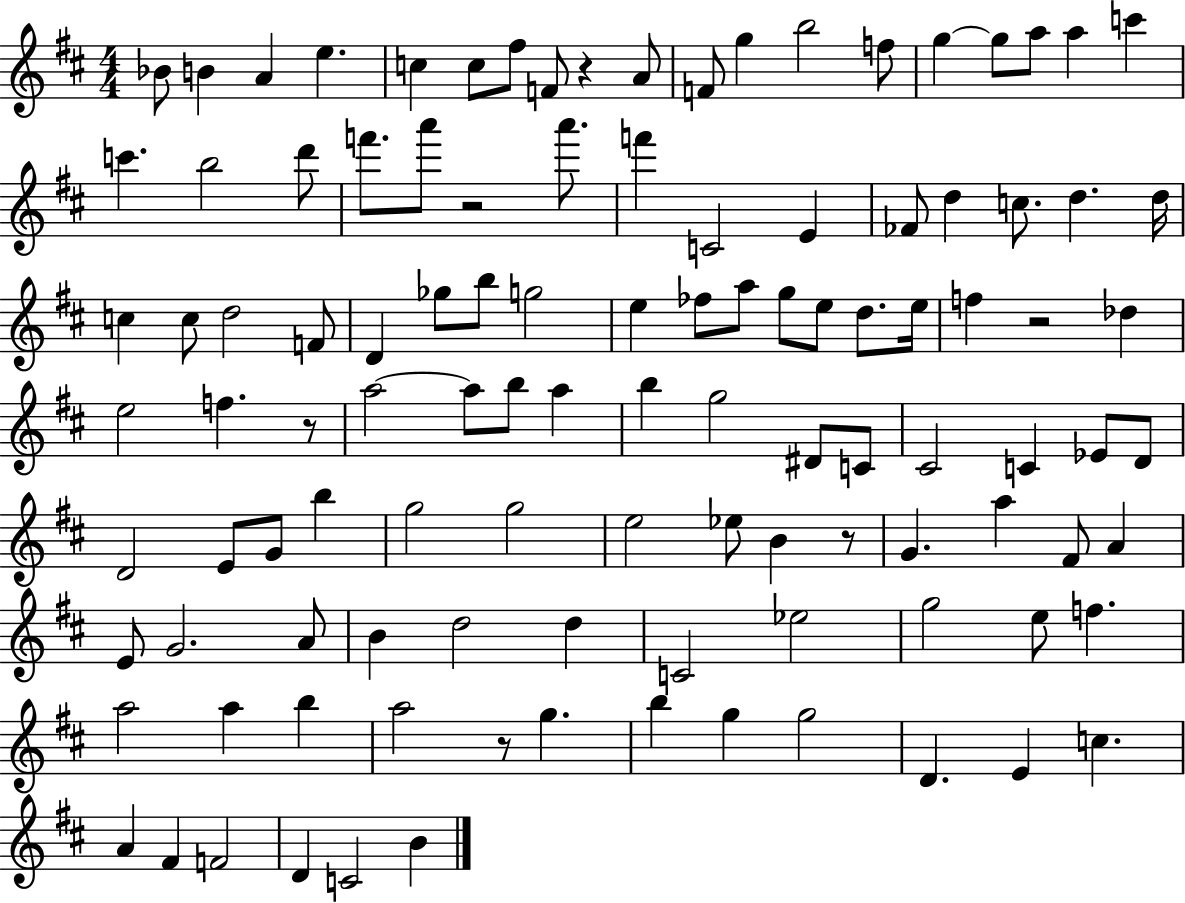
X:1
T:
M:4/4
L:1/8
K:D
_B =B2 A2 e3 | =c2 =c f =F z2 A | =F g2 b4 =f | g2- g a a2 =c'2 |
=c'3 b4 d' | =f'3/2 a' z4 a'3/2 | =f'2 =C4 E2 | _F d2 =c3/2 d3 d/2 |
=c2 =c d4 =F | D2 _g b =g4 | e2 _f a g e d3/2 e/2 | =f2 z4 _d2 |
e4 =f3 z | a4- a b a2 | b2 g4 ^D =C | C4 =C2 _E D |
D4 E G b2 | g4 g4 | e4 _e B2 z | G3 a2 F A2 |
E G6 A | B2 d4 d2 | =C4 _e4 | g4 e =f3 |
a4 a2 b2 | a4 z g3 | b2 g2 g4 | D3 E2 =c3 |
A2 F2 =F4 | D2 =C4 B2 |]